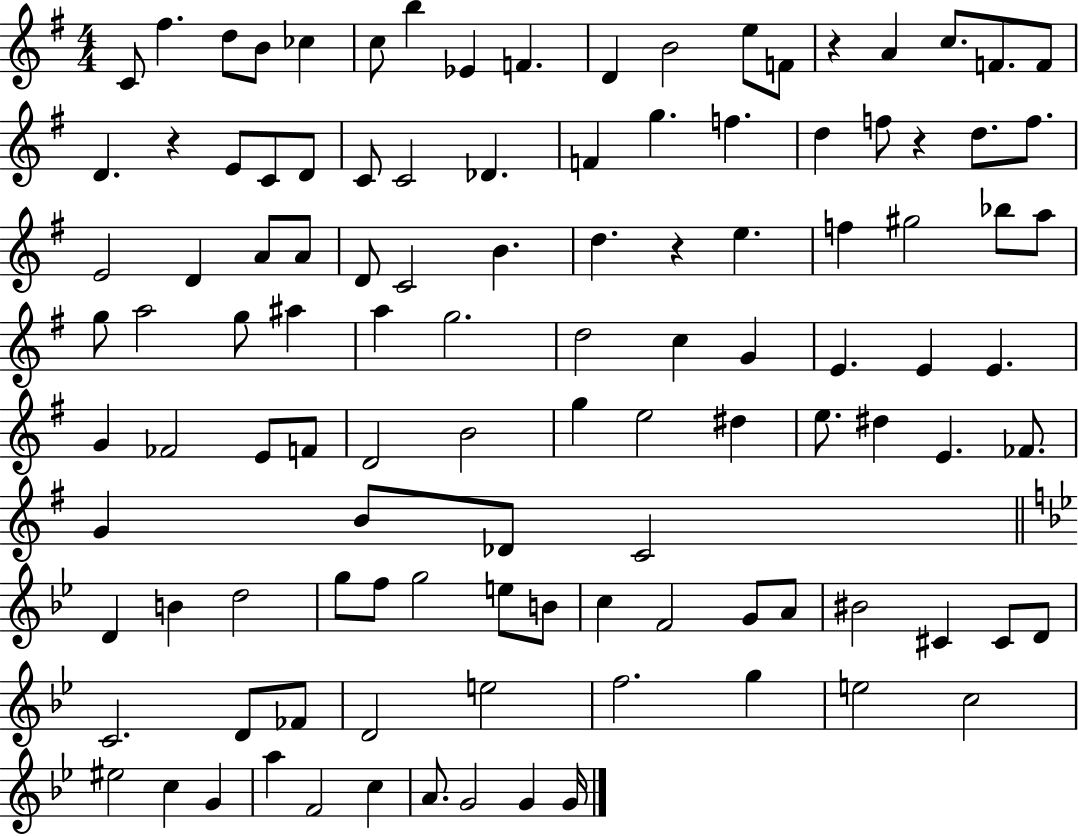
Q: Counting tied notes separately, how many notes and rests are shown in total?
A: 112